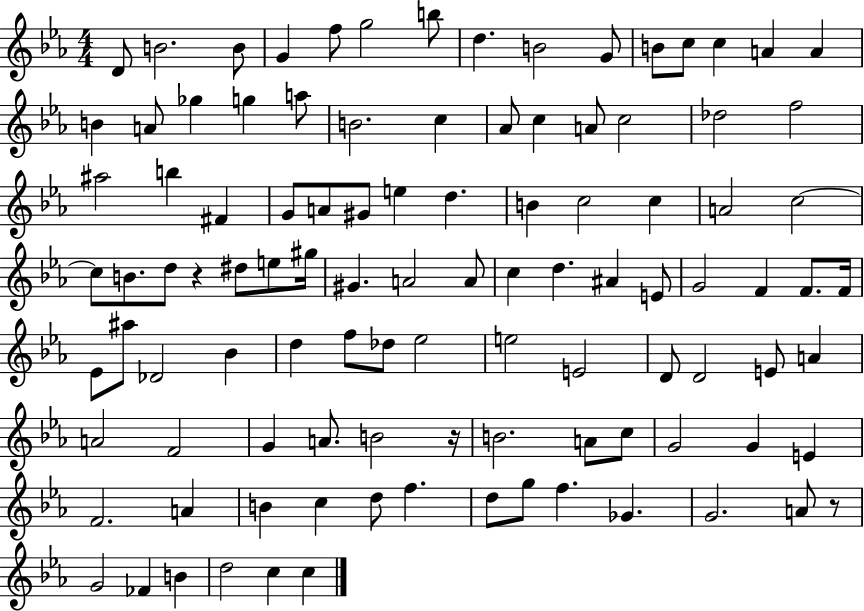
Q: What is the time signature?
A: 4/4